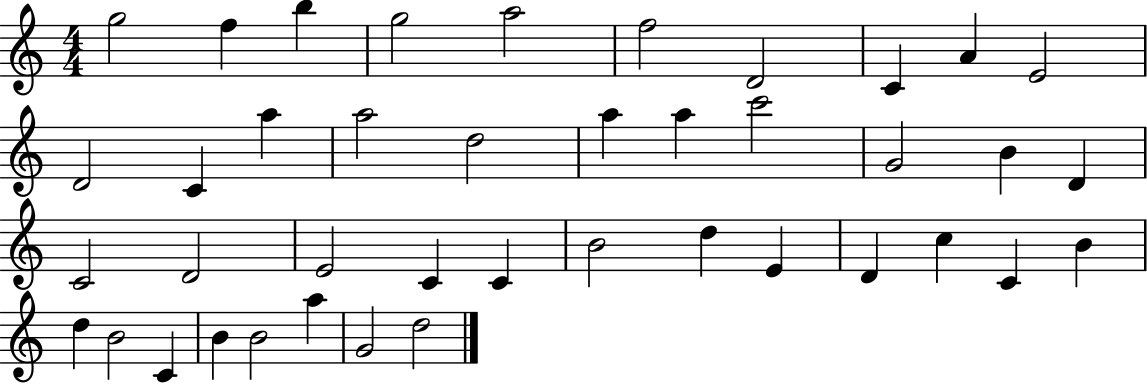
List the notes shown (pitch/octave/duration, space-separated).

G5/h F5/q B5/q G5/h A5/h F5/h D4/h C4/q A4/q E4/h D4/h C4/q A5/q A5/h D5/h A5/q A5/q C6/h G4/h B4/q D4/q C4/h D4/h E4/h C4/q C4/q B4/h D5/q E4/q D4/q C5/q C4/q B4/q D5/q B4/h C4/q B4/q B4/h A5/q G4/h D5/h